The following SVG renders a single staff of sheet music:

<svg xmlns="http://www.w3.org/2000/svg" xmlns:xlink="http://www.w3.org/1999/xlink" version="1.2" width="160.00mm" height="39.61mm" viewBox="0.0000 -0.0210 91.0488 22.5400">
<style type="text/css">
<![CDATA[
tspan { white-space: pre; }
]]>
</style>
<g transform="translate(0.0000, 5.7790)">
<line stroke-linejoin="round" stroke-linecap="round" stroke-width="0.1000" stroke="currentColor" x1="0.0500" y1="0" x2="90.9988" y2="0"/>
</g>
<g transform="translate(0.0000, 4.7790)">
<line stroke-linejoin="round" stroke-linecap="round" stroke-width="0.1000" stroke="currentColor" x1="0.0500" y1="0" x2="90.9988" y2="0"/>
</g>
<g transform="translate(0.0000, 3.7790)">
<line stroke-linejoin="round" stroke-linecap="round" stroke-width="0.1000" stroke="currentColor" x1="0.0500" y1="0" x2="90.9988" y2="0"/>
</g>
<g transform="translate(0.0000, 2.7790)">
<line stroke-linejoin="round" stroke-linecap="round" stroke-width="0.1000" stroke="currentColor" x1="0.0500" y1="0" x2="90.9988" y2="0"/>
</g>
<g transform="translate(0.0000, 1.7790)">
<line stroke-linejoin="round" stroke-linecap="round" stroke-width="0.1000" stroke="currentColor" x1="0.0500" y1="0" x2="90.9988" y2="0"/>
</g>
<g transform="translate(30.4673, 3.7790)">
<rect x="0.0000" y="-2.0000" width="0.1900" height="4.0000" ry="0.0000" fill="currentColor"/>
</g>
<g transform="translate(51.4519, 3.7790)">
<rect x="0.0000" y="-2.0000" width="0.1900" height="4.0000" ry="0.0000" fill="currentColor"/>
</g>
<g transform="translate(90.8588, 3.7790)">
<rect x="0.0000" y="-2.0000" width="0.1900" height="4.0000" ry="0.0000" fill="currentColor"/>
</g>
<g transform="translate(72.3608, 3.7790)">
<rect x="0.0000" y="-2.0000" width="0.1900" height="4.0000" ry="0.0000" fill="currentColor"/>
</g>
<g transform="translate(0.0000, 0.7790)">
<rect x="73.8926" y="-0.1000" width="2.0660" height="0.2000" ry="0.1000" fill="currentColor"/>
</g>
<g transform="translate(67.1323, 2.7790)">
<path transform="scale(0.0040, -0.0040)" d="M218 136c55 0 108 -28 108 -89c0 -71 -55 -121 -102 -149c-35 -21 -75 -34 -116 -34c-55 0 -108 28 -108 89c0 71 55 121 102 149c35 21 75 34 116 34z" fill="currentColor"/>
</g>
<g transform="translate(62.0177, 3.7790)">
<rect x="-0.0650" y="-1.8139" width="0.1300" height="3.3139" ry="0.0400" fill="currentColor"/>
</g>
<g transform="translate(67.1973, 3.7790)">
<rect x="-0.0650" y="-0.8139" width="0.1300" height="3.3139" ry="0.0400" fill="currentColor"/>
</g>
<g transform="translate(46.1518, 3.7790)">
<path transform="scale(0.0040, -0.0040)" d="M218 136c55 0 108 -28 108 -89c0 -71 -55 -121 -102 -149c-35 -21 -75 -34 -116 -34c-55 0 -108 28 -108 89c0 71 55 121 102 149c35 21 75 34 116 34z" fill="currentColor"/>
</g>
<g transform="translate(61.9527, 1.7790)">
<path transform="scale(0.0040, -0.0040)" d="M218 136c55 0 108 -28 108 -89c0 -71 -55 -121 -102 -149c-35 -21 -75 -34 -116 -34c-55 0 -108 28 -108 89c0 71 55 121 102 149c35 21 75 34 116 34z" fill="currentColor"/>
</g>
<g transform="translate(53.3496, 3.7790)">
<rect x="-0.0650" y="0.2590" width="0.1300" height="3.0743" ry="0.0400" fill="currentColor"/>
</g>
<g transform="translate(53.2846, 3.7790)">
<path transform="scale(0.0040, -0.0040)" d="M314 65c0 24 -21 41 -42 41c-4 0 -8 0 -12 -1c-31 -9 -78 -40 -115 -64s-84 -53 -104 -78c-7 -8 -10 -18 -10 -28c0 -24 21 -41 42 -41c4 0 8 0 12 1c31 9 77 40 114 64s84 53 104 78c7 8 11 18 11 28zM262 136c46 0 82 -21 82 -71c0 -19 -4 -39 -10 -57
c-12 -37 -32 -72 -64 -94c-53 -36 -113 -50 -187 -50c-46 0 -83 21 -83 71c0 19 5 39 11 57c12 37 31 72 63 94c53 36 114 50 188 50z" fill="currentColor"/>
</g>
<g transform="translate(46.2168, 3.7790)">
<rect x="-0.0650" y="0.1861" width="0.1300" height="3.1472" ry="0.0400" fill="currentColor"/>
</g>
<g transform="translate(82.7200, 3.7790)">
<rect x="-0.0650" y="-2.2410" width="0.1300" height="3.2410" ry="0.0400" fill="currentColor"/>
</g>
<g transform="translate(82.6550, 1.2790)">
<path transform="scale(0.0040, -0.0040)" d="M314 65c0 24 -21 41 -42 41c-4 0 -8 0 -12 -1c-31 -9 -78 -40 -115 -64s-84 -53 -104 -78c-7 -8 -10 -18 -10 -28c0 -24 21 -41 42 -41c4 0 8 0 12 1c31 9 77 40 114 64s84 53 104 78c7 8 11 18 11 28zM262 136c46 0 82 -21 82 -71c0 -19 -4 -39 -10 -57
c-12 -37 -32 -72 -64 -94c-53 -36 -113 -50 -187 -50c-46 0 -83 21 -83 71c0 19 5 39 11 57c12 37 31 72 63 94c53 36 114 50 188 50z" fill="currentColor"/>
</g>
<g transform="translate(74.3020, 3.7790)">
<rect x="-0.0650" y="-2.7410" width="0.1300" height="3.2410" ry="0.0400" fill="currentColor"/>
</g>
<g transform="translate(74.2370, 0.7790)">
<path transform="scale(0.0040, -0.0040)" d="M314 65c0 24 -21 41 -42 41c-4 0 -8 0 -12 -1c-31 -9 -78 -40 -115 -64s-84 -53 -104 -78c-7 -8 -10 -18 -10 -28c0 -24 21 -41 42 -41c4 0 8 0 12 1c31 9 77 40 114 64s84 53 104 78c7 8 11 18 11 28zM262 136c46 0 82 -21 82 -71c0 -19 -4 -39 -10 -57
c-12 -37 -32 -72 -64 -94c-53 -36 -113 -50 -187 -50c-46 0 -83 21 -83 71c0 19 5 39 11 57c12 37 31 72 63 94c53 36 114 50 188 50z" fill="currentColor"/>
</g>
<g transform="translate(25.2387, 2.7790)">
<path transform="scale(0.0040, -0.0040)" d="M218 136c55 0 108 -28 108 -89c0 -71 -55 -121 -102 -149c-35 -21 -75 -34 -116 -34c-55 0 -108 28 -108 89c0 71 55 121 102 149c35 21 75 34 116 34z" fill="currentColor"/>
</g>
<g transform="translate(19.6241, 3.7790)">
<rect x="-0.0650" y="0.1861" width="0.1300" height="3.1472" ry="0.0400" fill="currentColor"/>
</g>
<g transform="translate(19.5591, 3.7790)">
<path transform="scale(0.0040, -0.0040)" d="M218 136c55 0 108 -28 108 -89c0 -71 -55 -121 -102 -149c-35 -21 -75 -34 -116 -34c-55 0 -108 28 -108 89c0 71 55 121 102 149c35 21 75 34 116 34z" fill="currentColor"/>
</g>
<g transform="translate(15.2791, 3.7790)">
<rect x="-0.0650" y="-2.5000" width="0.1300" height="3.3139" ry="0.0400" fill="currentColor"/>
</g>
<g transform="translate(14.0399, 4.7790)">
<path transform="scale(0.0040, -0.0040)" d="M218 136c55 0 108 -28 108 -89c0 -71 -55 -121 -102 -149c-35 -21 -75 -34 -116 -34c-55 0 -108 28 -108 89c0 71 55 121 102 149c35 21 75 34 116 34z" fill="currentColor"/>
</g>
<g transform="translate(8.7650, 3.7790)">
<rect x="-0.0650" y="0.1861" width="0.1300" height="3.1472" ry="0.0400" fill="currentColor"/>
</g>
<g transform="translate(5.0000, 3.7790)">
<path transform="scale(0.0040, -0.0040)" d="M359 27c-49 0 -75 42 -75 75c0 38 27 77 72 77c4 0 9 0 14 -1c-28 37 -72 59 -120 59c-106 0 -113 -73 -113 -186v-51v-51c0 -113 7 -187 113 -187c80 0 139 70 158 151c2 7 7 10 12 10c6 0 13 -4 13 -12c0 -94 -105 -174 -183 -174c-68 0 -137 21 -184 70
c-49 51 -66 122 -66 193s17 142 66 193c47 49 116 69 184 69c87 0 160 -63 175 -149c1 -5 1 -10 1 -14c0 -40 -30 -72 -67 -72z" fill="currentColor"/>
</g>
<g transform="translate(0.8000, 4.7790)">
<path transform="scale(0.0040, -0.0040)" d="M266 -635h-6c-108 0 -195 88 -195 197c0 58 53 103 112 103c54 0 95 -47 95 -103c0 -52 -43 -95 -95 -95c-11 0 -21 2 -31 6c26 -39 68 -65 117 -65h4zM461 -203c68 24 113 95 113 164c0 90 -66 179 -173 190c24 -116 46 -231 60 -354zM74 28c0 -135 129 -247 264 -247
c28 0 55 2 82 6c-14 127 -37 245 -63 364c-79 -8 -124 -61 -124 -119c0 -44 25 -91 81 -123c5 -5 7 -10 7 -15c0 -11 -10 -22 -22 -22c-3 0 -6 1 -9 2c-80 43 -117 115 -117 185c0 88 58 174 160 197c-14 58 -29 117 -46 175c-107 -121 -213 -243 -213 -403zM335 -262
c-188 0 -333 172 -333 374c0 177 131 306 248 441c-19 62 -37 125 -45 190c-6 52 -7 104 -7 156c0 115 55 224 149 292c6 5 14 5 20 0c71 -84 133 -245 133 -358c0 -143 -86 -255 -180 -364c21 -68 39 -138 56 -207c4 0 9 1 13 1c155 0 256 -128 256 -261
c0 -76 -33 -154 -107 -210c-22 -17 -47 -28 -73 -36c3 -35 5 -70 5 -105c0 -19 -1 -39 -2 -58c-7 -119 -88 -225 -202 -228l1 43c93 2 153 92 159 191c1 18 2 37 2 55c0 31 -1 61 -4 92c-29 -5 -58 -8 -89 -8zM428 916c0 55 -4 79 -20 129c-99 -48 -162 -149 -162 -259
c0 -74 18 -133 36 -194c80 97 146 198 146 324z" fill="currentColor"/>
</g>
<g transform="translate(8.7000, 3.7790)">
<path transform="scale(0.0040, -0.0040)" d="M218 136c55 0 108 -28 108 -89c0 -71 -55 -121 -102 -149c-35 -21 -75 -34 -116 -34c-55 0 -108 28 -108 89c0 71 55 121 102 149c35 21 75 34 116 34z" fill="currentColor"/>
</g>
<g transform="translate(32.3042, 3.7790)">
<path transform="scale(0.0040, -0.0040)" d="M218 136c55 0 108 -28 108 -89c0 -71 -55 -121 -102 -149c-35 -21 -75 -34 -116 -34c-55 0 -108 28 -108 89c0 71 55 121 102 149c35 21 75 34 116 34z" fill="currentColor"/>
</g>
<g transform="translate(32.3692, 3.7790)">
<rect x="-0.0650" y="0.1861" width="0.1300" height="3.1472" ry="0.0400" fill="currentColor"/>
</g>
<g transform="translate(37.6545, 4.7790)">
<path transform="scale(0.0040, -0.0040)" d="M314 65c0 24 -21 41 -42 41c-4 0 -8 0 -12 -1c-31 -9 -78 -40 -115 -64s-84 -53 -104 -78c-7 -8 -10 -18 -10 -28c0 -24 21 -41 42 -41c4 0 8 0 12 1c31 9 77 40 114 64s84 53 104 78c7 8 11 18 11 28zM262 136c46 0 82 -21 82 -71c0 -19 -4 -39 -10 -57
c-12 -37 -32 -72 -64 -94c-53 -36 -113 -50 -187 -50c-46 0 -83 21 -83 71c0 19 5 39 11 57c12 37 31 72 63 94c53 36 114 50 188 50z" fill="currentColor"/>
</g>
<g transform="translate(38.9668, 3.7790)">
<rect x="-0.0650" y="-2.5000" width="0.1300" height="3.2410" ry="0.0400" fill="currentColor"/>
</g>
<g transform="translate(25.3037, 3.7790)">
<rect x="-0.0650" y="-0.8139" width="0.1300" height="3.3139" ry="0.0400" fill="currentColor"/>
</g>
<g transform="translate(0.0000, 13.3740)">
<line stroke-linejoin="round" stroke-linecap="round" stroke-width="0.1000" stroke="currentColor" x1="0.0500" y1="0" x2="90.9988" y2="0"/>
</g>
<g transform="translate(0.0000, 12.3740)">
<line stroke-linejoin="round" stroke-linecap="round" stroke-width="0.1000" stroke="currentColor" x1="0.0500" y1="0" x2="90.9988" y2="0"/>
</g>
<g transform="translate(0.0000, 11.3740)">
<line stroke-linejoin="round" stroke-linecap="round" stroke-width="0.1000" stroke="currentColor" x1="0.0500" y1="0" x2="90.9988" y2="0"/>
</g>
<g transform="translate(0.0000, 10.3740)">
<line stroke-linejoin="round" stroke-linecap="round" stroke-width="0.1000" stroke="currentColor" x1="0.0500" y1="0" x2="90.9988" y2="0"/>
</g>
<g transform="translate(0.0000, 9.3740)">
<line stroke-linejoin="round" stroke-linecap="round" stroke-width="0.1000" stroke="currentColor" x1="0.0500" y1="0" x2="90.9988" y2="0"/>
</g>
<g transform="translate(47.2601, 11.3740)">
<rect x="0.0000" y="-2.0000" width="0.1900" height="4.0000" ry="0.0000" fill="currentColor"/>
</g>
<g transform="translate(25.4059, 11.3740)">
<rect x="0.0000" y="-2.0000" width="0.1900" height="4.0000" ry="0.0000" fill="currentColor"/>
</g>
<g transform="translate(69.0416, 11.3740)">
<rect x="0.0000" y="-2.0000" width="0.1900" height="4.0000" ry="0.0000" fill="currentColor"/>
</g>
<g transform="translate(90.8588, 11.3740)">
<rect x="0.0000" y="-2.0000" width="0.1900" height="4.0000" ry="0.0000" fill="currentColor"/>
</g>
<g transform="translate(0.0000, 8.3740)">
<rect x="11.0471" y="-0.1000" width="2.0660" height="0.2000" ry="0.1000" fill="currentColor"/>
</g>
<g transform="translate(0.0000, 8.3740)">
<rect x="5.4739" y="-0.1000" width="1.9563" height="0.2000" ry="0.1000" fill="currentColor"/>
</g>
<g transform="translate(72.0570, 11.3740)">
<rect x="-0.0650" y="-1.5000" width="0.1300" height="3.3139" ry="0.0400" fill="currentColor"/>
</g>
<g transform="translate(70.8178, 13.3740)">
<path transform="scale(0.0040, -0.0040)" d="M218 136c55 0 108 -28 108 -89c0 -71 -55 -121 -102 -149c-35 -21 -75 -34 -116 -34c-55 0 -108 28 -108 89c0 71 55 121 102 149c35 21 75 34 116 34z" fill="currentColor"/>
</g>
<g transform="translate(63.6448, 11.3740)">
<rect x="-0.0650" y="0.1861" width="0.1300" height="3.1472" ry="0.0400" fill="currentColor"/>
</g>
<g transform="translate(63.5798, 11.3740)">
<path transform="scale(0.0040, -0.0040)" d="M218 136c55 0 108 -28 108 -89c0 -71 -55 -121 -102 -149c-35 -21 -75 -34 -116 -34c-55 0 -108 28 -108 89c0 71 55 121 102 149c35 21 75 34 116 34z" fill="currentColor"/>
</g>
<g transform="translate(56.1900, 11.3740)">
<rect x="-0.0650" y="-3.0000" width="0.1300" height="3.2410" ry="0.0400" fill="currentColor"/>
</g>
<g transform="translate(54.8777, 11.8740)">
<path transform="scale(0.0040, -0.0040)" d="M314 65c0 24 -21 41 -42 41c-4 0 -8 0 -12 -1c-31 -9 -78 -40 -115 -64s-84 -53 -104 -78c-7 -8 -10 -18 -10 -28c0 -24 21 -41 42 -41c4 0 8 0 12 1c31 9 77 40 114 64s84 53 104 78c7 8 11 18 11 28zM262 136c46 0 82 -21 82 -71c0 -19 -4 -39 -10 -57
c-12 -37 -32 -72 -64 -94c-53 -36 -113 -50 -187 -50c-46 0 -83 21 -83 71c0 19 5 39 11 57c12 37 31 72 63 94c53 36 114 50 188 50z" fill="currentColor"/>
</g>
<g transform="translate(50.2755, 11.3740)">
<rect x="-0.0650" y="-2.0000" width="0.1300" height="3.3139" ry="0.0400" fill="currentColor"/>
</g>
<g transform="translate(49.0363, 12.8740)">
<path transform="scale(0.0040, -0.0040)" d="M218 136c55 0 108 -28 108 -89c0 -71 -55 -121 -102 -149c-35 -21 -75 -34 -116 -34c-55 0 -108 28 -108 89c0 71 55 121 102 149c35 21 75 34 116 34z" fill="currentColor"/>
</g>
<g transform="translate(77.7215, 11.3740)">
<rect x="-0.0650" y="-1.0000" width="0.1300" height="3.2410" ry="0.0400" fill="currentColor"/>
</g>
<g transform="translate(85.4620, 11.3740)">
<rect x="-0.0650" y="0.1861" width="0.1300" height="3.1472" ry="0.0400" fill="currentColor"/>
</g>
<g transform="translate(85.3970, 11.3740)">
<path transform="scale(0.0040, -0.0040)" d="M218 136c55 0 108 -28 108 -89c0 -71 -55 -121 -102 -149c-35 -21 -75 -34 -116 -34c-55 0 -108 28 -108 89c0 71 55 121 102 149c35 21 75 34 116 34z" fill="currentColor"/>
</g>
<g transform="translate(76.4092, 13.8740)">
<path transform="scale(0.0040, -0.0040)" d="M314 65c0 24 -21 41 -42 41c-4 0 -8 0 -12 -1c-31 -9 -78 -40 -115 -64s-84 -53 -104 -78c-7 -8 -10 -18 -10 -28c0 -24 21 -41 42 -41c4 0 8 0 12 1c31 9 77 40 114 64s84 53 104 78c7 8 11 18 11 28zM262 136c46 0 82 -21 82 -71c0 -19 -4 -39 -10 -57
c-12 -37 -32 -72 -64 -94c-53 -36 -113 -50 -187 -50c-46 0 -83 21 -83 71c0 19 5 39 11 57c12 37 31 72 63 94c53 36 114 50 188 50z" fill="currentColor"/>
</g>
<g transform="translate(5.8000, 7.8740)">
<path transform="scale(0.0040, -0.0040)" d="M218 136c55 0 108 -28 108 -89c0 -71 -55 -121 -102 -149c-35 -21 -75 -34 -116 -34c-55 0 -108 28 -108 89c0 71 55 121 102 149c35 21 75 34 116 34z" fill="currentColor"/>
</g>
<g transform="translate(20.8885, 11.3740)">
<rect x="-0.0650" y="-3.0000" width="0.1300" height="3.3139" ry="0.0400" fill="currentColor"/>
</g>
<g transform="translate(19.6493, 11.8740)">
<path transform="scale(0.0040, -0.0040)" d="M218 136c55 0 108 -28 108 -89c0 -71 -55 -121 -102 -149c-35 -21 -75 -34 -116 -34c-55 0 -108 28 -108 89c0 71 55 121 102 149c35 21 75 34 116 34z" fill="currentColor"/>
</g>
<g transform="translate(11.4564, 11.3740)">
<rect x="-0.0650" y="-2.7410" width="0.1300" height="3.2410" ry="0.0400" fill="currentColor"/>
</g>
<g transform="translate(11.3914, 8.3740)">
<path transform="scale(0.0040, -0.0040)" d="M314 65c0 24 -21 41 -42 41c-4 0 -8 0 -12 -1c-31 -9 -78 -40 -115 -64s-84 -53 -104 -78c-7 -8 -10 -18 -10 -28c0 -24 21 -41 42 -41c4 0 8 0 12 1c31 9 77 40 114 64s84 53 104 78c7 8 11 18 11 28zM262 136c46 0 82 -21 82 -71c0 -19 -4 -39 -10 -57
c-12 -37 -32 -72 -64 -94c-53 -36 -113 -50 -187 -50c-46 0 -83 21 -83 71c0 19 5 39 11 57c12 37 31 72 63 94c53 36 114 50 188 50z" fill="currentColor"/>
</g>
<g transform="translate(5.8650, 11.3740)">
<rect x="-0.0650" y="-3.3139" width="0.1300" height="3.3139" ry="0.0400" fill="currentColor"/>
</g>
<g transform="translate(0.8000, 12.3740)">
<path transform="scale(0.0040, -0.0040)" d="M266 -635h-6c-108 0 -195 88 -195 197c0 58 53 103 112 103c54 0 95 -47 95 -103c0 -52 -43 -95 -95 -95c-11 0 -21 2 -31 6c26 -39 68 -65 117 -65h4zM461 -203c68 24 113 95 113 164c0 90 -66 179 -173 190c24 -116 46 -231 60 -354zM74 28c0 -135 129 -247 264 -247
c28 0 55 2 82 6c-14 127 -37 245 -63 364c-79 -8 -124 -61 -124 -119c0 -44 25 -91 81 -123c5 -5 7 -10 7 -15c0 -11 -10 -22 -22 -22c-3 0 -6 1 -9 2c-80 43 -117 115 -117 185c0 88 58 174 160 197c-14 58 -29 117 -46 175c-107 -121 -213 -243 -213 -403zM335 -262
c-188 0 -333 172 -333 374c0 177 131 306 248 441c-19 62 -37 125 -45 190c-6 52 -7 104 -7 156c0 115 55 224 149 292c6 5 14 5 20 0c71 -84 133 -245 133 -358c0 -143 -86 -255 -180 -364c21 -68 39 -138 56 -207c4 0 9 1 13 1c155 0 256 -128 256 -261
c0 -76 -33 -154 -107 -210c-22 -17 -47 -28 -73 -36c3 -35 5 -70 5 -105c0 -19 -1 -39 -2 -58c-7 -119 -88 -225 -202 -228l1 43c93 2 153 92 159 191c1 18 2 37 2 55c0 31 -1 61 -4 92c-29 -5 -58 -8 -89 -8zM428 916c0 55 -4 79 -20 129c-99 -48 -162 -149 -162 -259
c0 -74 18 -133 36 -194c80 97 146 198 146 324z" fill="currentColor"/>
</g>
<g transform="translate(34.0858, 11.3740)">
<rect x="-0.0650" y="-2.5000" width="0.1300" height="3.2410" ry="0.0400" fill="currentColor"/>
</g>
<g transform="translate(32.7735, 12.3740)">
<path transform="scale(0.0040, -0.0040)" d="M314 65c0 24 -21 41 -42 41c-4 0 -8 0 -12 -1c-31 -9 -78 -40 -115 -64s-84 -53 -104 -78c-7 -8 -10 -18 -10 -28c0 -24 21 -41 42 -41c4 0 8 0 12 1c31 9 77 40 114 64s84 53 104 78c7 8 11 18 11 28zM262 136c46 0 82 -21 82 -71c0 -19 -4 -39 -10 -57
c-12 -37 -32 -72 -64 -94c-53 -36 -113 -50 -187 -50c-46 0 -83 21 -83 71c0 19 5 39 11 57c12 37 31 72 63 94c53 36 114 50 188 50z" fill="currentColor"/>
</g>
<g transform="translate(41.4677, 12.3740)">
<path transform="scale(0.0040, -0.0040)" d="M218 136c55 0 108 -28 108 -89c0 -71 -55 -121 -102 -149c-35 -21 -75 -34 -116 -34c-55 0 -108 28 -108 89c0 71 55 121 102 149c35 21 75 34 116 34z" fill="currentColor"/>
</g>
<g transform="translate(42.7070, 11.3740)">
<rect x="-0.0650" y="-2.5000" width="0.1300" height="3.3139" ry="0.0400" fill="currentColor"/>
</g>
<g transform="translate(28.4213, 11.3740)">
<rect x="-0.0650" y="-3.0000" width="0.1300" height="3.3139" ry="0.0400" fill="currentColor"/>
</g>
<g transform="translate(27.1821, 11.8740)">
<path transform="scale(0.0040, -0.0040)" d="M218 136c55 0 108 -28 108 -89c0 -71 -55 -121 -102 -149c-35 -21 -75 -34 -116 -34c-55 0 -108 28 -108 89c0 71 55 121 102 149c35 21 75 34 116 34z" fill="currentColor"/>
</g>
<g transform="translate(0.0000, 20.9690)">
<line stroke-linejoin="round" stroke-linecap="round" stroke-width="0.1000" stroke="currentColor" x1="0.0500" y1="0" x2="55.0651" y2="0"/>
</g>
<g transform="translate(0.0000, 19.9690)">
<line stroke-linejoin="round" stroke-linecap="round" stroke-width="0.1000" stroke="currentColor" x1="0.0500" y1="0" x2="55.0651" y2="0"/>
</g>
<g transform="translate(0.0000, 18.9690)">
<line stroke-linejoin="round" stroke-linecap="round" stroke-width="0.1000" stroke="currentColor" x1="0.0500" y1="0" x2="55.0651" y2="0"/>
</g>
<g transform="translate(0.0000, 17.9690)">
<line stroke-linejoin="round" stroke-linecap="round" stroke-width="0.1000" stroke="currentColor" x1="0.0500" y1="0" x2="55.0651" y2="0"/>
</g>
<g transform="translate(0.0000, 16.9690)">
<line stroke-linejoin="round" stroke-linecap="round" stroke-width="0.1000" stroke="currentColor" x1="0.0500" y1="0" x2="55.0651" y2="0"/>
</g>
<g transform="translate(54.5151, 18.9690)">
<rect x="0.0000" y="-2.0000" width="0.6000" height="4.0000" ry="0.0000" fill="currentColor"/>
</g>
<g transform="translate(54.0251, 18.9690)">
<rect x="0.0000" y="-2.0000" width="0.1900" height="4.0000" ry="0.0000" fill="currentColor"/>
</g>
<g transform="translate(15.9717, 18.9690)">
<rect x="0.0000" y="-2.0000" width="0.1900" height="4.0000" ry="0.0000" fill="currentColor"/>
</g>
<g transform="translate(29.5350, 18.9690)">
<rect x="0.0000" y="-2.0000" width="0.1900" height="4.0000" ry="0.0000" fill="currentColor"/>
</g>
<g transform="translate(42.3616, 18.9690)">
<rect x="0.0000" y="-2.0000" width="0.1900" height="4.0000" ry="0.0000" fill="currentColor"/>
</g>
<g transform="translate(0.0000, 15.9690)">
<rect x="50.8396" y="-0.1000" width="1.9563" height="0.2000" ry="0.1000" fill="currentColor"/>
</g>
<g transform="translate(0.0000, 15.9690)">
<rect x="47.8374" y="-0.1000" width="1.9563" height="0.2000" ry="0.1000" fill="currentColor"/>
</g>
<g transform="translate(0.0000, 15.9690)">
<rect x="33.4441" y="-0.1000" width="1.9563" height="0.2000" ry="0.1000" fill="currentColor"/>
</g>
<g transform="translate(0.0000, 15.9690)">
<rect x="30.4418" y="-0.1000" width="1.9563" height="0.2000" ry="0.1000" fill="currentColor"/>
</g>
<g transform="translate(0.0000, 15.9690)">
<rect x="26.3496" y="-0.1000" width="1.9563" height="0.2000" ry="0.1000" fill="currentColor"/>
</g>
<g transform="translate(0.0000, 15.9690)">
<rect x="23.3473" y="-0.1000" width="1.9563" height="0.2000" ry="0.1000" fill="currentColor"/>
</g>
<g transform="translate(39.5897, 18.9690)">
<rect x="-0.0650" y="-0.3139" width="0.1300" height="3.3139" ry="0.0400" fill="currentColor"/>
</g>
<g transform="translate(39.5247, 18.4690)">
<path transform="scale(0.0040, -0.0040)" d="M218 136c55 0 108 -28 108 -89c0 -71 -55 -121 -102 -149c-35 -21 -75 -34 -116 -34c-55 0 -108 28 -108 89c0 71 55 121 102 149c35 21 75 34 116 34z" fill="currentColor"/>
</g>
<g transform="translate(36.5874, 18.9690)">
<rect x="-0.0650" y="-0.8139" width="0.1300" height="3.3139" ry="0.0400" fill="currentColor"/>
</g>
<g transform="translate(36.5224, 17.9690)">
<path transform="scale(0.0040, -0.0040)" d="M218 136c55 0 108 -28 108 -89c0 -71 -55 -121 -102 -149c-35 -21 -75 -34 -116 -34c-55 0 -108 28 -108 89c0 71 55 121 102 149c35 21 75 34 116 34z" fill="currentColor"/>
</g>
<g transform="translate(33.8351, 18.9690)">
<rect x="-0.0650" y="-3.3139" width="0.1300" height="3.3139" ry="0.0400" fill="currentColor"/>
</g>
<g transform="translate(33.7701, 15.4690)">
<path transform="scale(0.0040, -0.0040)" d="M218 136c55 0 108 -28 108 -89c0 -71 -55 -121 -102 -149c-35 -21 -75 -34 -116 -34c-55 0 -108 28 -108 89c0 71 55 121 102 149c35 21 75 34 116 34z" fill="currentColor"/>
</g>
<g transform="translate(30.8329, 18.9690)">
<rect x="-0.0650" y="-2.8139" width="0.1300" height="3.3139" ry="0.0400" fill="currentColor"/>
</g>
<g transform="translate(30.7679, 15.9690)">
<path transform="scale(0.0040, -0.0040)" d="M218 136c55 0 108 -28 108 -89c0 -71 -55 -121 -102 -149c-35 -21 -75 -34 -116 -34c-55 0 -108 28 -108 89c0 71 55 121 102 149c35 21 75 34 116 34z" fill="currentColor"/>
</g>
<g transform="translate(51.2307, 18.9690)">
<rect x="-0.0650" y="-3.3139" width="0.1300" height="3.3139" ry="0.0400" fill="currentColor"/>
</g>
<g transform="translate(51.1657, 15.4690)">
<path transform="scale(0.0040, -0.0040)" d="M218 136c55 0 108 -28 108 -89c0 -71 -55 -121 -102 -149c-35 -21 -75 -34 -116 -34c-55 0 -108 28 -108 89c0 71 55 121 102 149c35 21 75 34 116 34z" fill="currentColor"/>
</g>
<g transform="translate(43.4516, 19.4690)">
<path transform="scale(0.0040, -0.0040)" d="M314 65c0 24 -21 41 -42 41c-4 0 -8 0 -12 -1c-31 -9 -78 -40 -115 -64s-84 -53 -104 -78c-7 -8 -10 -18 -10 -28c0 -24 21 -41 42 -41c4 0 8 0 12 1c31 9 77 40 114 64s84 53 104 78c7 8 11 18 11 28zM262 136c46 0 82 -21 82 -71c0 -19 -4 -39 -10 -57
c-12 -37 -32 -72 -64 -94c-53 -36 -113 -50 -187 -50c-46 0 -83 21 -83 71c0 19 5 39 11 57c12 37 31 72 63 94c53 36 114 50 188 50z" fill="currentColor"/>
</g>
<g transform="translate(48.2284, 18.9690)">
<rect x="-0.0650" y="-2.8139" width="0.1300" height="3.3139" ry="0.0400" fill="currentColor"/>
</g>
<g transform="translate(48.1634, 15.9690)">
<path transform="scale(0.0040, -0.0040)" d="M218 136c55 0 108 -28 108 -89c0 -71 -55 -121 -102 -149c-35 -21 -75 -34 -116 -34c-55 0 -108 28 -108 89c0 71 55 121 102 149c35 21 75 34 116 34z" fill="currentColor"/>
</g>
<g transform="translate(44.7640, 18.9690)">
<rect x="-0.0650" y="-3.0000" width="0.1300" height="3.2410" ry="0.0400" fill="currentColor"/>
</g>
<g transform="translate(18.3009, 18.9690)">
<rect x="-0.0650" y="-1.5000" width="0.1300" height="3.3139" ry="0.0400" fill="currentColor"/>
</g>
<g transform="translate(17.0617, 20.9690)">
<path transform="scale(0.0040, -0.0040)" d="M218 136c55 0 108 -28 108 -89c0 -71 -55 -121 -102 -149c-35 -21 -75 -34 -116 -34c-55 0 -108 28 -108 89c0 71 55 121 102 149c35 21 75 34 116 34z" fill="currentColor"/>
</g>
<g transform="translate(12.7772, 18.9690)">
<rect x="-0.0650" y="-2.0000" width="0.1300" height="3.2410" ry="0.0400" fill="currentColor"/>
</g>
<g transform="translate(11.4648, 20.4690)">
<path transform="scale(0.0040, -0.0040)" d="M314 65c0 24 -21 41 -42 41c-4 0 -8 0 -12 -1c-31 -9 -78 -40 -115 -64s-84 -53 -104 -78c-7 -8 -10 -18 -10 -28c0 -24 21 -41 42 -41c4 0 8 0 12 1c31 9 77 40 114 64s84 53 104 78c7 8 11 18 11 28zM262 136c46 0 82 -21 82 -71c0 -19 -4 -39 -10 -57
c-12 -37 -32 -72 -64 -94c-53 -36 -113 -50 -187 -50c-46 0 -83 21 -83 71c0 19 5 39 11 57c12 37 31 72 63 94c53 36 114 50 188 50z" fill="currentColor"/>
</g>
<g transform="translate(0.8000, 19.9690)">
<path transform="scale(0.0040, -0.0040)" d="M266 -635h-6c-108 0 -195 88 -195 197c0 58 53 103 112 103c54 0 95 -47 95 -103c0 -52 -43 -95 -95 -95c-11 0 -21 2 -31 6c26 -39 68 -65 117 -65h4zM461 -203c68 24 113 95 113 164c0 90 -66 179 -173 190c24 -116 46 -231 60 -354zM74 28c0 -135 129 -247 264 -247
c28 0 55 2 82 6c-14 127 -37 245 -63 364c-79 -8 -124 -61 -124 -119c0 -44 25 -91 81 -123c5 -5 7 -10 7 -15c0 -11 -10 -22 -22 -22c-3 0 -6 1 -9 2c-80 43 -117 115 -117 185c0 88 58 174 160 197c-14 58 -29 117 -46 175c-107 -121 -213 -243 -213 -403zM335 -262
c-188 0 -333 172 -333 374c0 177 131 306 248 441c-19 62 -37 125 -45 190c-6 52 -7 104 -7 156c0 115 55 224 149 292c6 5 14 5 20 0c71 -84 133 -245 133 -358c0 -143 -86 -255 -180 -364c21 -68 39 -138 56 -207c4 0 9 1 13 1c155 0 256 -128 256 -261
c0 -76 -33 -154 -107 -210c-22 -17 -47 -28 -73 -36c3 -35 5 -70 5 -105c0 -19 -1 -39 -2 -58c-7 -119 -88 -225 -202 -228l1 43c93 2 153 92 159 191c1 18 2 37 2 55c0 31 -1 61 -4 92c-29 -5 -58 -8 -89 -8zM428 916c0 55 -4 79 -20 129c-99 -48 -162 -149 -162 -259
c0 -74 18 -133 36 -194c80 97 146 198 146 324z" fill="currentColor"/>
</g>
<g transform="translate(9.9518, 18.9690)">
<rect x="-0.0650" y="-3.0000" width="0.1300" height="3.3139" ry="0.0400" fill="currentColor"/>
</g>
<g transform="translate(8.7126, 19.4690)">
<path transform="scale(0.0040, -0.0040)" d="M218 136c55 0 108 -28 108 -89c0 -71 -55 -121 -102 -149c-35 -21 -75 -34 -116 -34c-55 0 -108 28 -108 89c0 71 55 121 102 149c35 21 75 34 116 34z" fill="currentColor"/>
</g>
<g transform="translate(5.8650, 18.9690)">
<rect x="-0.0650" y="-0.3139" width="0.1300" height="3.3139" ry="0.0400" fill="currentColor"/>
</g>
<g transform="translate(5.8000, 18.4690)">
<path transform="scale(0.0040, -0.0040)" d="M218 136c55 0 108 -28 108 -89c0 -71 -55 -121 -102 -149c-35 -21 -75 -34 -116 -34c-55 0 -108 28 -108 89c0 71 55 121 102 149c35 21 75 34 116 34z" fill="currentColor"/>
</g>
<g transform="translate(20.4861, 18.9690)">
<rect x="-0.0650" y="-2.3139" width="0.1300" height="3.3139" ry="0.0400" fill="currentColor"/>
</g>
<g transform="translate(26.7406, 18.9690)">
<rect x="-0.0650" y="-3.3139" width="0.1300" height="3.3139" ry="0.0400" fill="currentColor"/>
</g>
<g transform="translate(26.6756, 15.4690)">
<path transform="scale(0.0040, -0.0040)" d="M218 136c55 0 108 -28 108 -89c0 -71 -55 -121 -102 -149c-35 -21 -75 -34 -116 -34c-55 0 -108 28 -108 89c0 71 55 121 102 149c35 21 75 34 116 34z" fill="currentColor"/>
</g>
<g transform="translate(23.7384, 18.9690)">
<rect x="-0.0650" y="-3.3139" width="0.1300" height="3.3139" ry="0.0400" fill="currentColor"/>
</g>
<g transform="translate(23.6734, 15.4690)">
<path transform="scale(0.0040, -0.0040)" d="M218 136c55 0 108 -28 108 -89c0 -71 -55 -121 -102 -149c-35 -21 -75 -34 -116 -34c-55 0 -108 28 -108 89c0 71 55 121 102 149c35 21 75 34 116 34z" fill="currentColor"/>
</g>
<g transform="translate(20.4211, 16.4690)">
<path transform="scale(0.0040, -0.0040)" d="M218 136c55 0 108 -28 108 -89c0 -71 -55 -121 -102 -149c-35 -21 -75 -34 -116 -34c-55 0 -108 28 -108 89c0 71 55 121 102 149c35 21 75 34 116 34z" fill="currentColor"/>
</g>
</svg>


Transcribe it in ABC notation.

X:1
T:
M:C
L:1/8
K:C
B2 G2 B2 d2 | B2 G4 B2 | B4 f2 d2 | a4 g4 |
b2 a4 A2 | A2 G4 G2 | F2 A4 B2 | E2 D4 B2 |
c2 A2 F4 | E2 g2 b2 b2 | a2 b2 d2 c2 | A4 a2 b2 |]